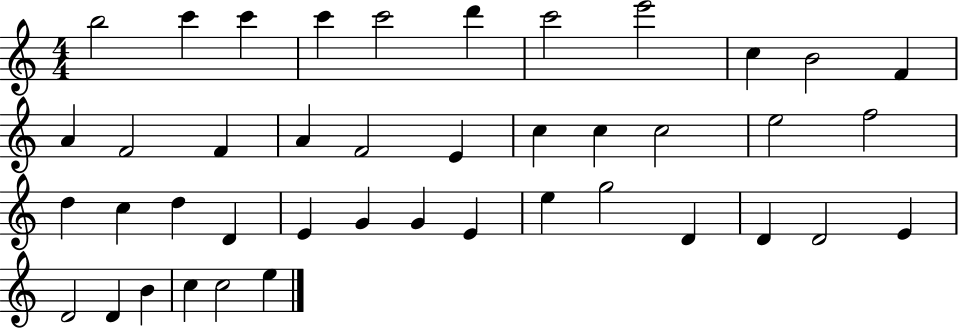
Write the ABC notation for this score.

X:1
T:
M:4/4
L:1/8
K:C
b4 c'2 c'2 | c'2 c'4 d'2 | c'4 e'4 | c2 B4 F2 |
A2 F4 F2 | A2 F4 E2 | c2 c2 c4 | e4 f4 |
d2 c2 d2 D2 | E2 G2 G2 E2 | e2 g4 D2 | D2 D4 E2 |
D4 D2 B2 | c2 c4 e2 |]